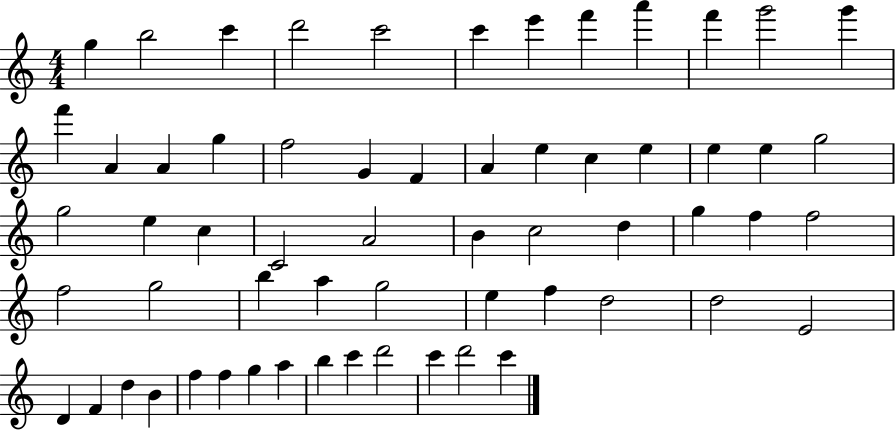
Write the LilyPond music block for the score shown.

{
  \clef treble
  \numericTimeSignature
  \time 4/4
  \key c \major
  g''4 b''2 c'''4 | d'''2 c'''2 | c'''4 e'''4 f'''4 a'''4 | f'''4 g'''2 g'''4 | \break f'''4 a'4 a'4 g''4 | f''2 g'4 f'4 | a'4 e''4 c''4 e''4 | e''4 e''4 g''2 | \break g''2 e''4 c''4 | c'2 a'2 | b'4 c''2 d''4 | g''4 f''4 f''2 | \break f''2 g''2 | b''4 a''4 g''2 | e''4 f''4 d''2 | d''2 e'2 | \break d'4 f'4 d''4 b'4 | f''4 f''4 g''4 a''4 | b''4 c'''4 d'''2 | c'''4 d'''2 c'''4 | \break \bar "|."
}